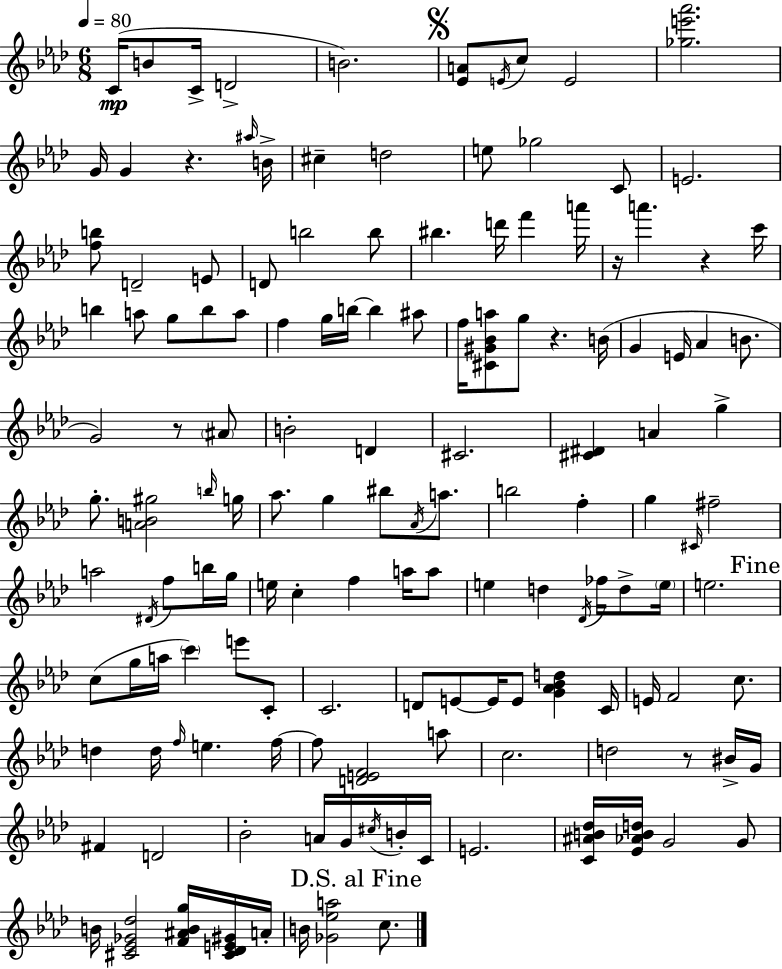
X:1
T:
M:6/8
L:1/8
Q:1/4=80
K:Ab
(!mp!C/2 =B !accent!C/2 !accent!=D4 | =B6) !segno!| [E=A] {/=E/2} c =E4 | [_g=e'a']6 |
G/2 G2 z3 {^a/2} !accent!=B/2 | !tenuto!^c2 =d4 | =e _g4 C | =E6 |
[f=b] !tenuto!=D4 =E | =D =b4 =b | ^b3 =d'/2 f'2 =a'/2 | z/2 =a'3 z2 c'/2 |
=b2 =a g =b =a | f2 g/2 =b/2- =b2 ^a | f/2 [^C^GB=a] =g z3 (=B/2 | G2 =E/2 A2 =B3/2 |
G4) z ^A | .=B4 =D2 | ^C6 | [^C^D]2 =A2 !accent!g2 |
.g3/2 [=A=B^g]4 {=b/2} =g/2 | a3/2 g2 ^b {/A/2} =a3/2 | =b4 .f2 | g2 {^C/2} !tenuto!^f4 |
=a4 {/^D/2} f =b/2 g/2 | =e/2 .c2 f2 =a/2 =a | =e2 =d2 {/_D/2} _f/2 !accent!=d =e/2 | =e6 "^Fine"|
(c g/2 =a/2 c'2) =e' .C | C6 | =D =E- =E/2 =E [GAB=d]2 C/2 | =E/2 F4 c3/2 |
=d2 =d/2 {f/2} =e3 f/2- | f [=D=EF]4 =a | c6 | =d4 z !accent!^B/2 G/2 |
^F2 =D4 | .B4 =A/2 G/2 {/^c/2} .=B/2 =C/2 | =E6 | [C^A=Bd]/2 [E_A=B=d]/2 G4 G |
=B/2 [^CE_Gd]4 [F^A=B=g]/2 [^CD=E^G]/2 .=A/2 | =B/2 [_Ge=a]4 c3/2 "^D.S. al Fine"|]